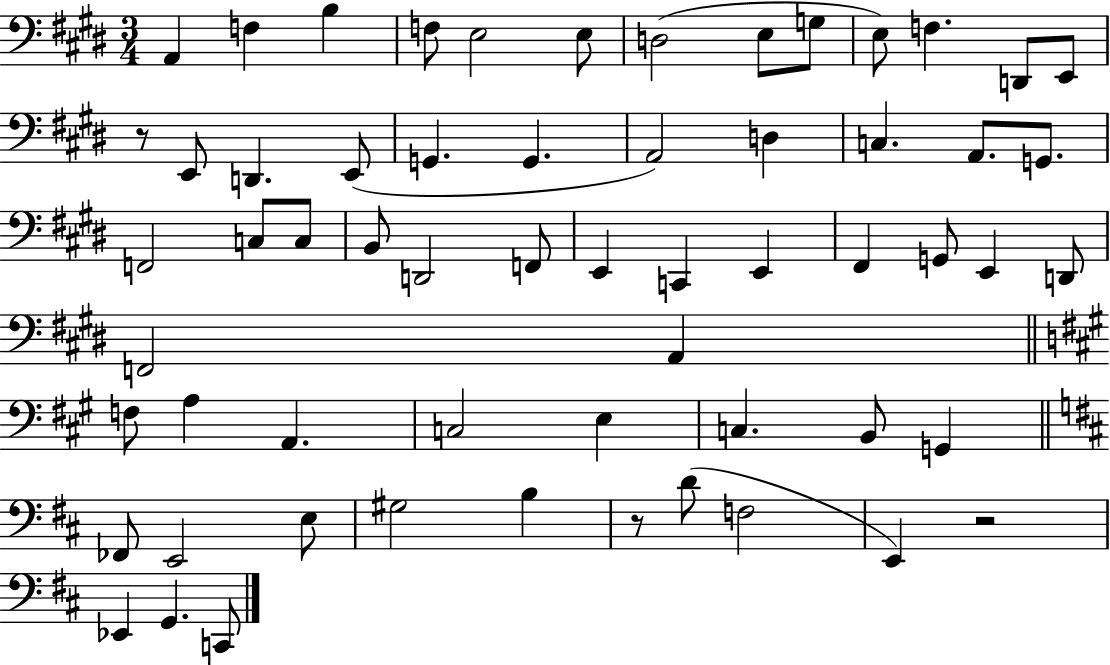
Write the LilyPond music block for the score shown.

{
  \clef bass
  \numericTimeSignature
  \time 3/4
  \key e \major
  a,4 f4 b4 | f8 e2 e8 | d2( e8 g8 | e8) f4. d,8 e,8 | \break r8 e,8 d,4. e,8( | g,4. g,4. | a,2) d4 | c4. a,8. g,8. | \break f,2 c8 c8 | b,8 d,2 f,8 | e,4 c,4 e,4 | fis,4 g,8 e,4 d,8 | \break f,2 a,4 | \bar "||" \break \key a \major f8 a4 a,4. | c2 e4 | c4. b,8 g,4 | \bar "||" \break \key d \major fes,8 e,2 e8 | gis2 b4 | r8 d'8( f2 | e,4) r2 | \break ees,4 g,4. c,8 | \bar "|."
}